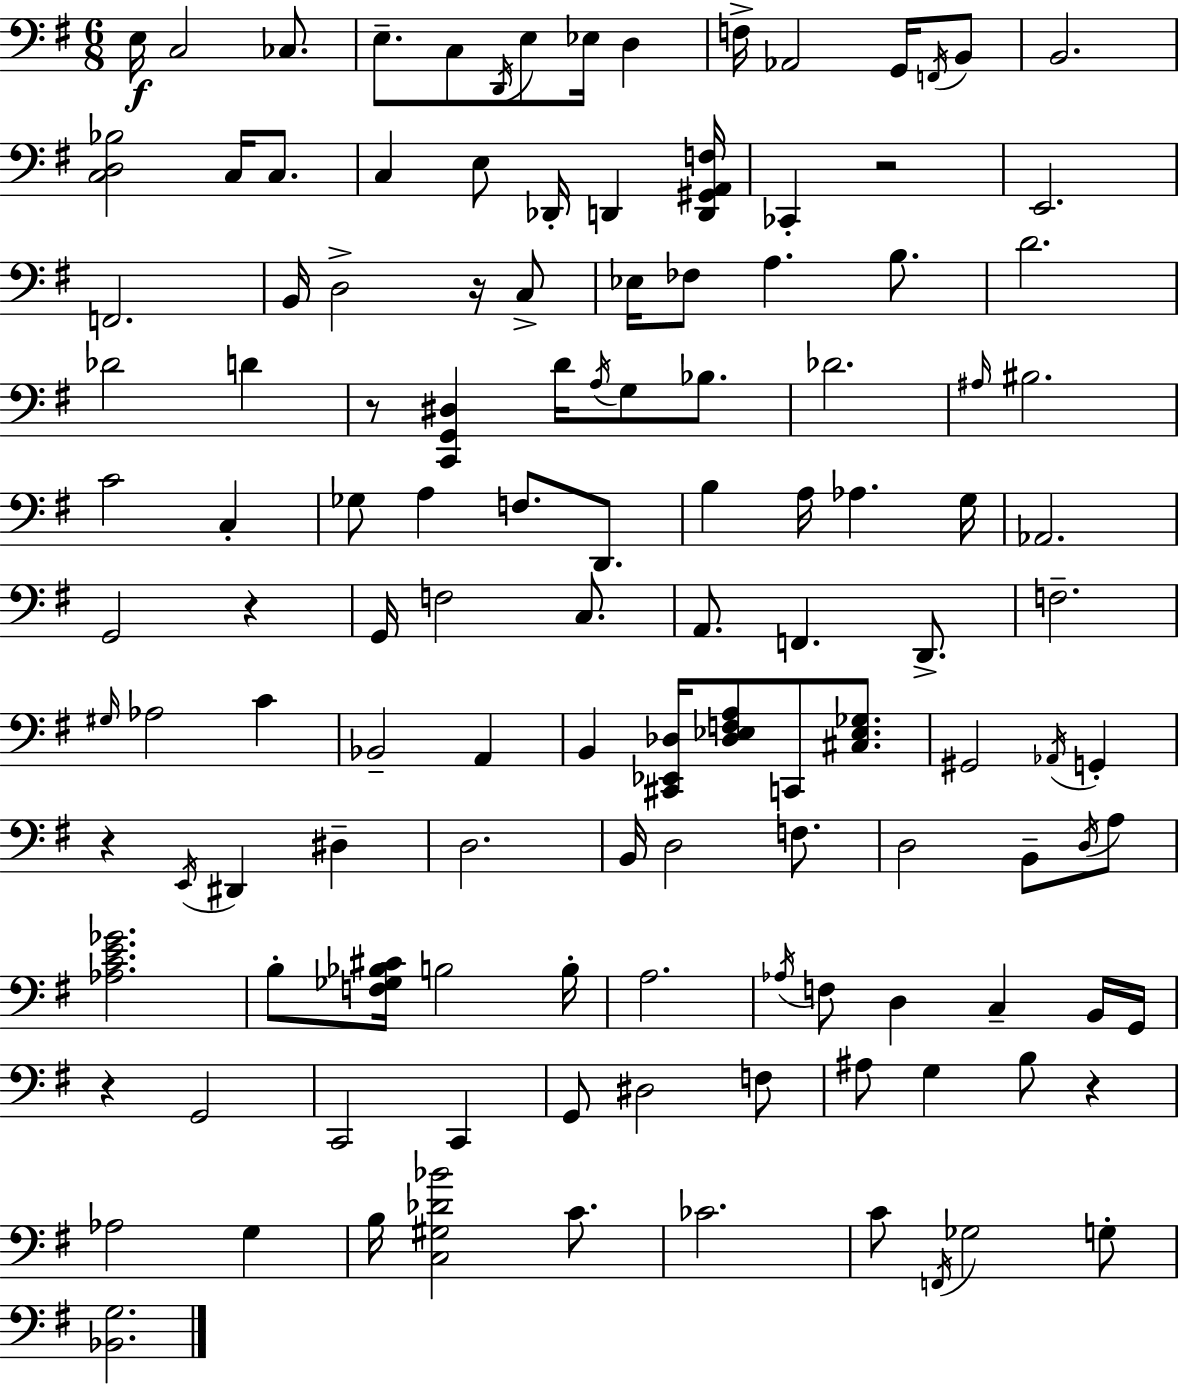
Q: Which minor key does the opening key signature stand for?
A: E minor